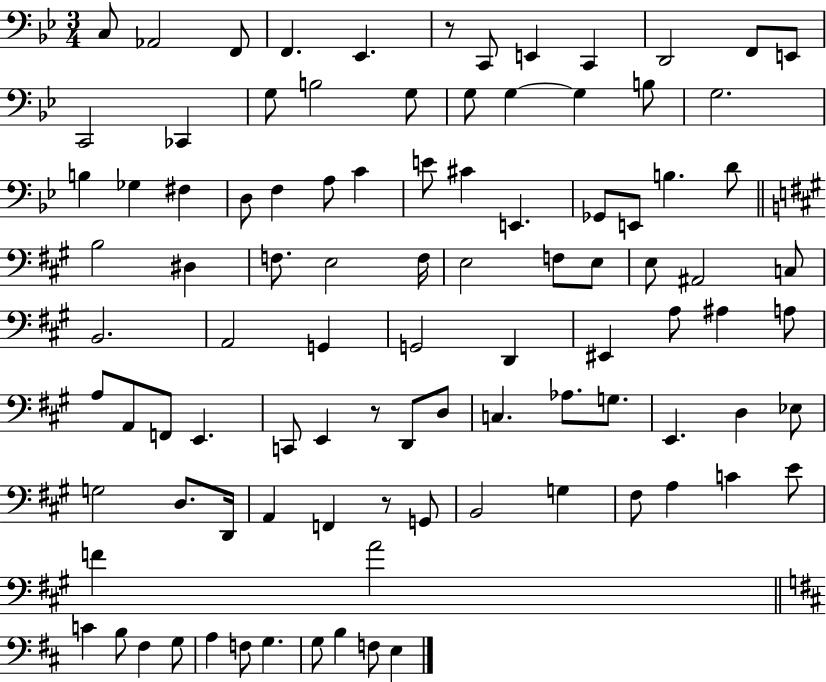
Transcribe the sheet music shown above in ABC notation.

X:1
T:
M:3/4
L:1/8
K:Bb clef=bass
C, _A,,4 F,, | F,,3 E,,3 | z C,, =E,,2 C,,2 | D,,4 F,, =E,, |
C,,4 _C,,2 | G, =B,4 G, | G, G,2- G,2 =B, | G,6 |
=B,2 _G,2 ^F,2 | D, F,2 A, C2 | =E ^C2 =E,,3 | _G,, =E,, =B,3 D ||
K:A clef=bass
B,4 ^D,2 | =F,3/2 E,4 =F,/2 | E,4 =F, E, | E, ^A,,4 =C, |
B,,6 | A,,4 =G,,2 | =G,,4 D,,2 | ^E,,2 A, ^A,2 =A, |
A, A,, =F,, E,,3 | =C,, E,,2 z D,, D, | =C,3 _A,3/2 =G,3/2 | E,,3 D,2 _E, |
=G,4 D,3/2 D,,/2 | A,,2 =F,,2 z =G,, | B,,4 =G,2 | F, A,2 =C2 E |
=F2 A4 ||
K:Bm clef=bass
=C2 B, F,2 G, | A,2 =F, G,3 | G, B,2 =F, E,2 |]